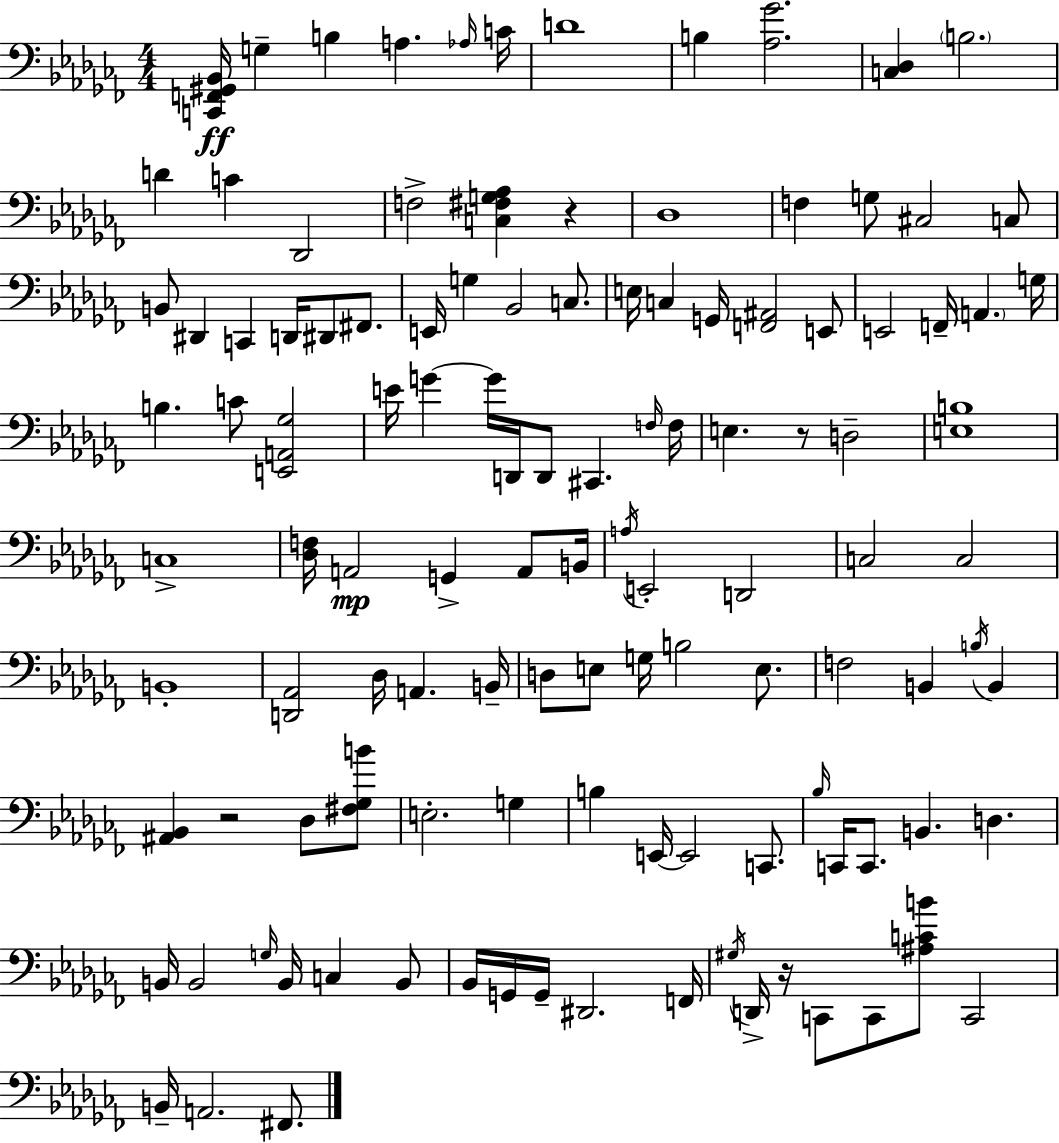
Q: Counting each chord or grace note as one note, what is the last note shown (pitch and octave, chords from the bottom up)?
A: F#2